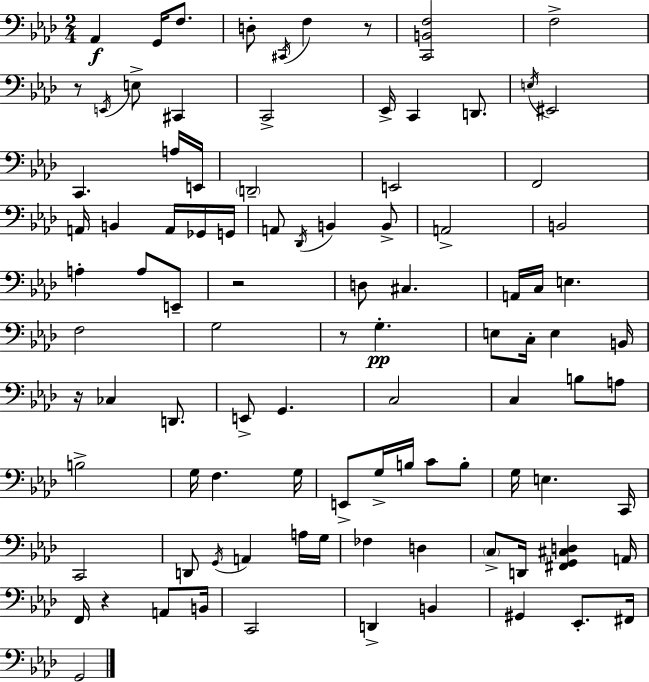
X:1
T:
M:2/4
L:1/8
K:Ab clef=bass
!f!A,,2 G,,/2 F,3/2 | .=D, {/^C,,/2} F,2 z | [C,,=B,,F,]4 | !accent!F,4 |
z {/=E,,/2} !accent!=E, ^C,,2 | !accent!C,,4 | !accent!E,,/2 C,,2 =D,,3/2 | {/=E,/2} ^E,,4 |
C,,3 =A,/2 =E,,/2 | !tenuto!=D,,4 | =E,,4 | F,,4 |
=A,,/2 =B,,2 =A,,/2 _G,,/2 =G,,/2 | =A,, {/D,,/2} =B,,2 !accent!=B,, | !accent!=A,,4 | =B,,4 |
.=A,2 =A, !tenuto!=E,, | z4 | =D, ^C,3 | =A,,/2 C,/2 =E,3 |
F,4 | G,4 | z !pp!.G,3 | =E, .C,/2 =E,2 =B,,/2 |
z/2 _C,2 =D,,3/2 | !accent!=E,, G,,3 | C,4 | C,2 =B, =A, |
!accent!=B,4 | G,/2 F,3 G,/2 | !accent!=E,, !accent!G,/2 =B,/2 C .=B, | G,/2 =E,3 C,,/2 |
C,,4 | =D,, {/G,,/2} =A,,2 =A,/2 G,/2 | _F,2 =D,2 | !accent!C, =D,,/2 [^F,,G,,^C,=D,]2 =A,,/2 |
F,,/2 z2 =A,, =B,,/2 | C,,4 | !accent!=D,,2 =B,,2 | ^G,,2 .E,,3/2 ^F,,/2 |
G,,4 |]